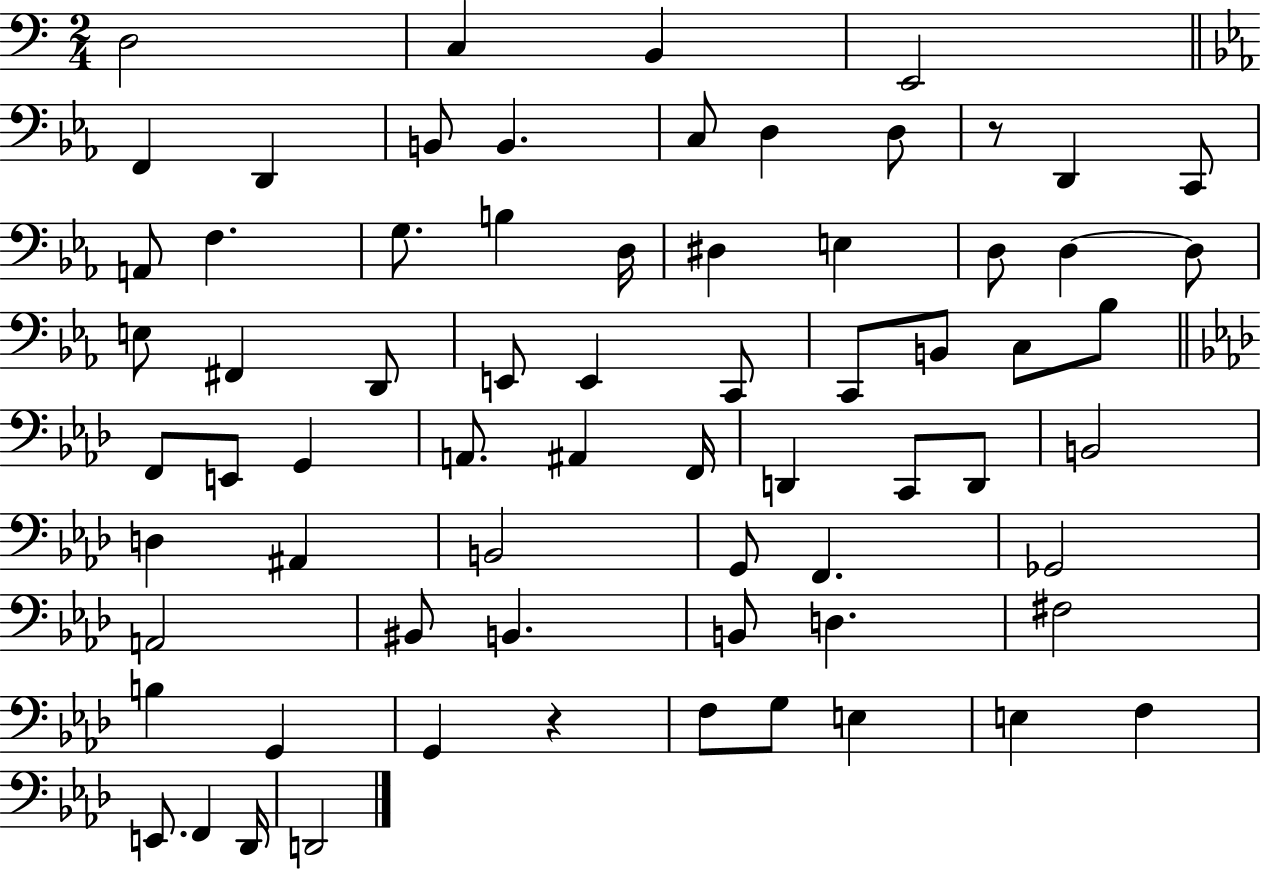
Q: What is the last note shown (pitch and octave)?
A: D2